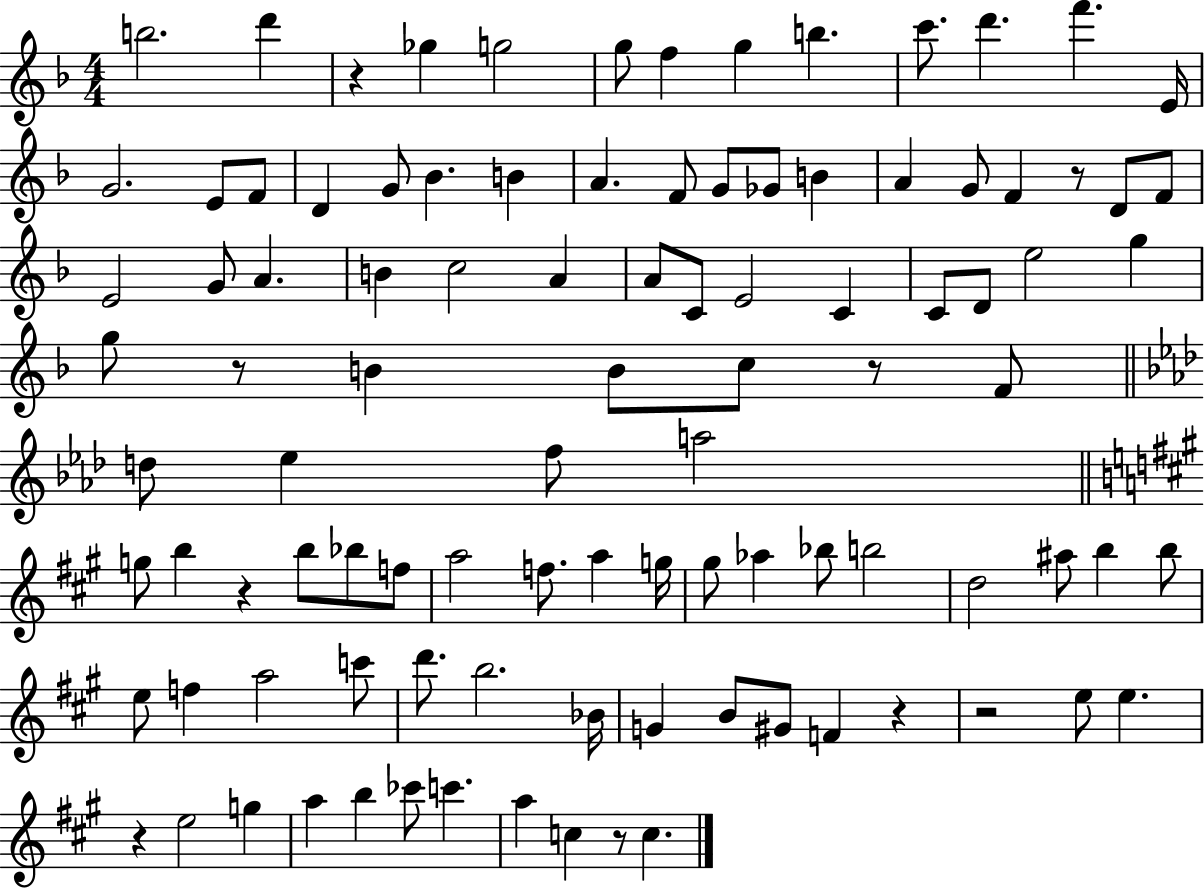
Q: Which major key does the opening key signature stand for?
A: F major